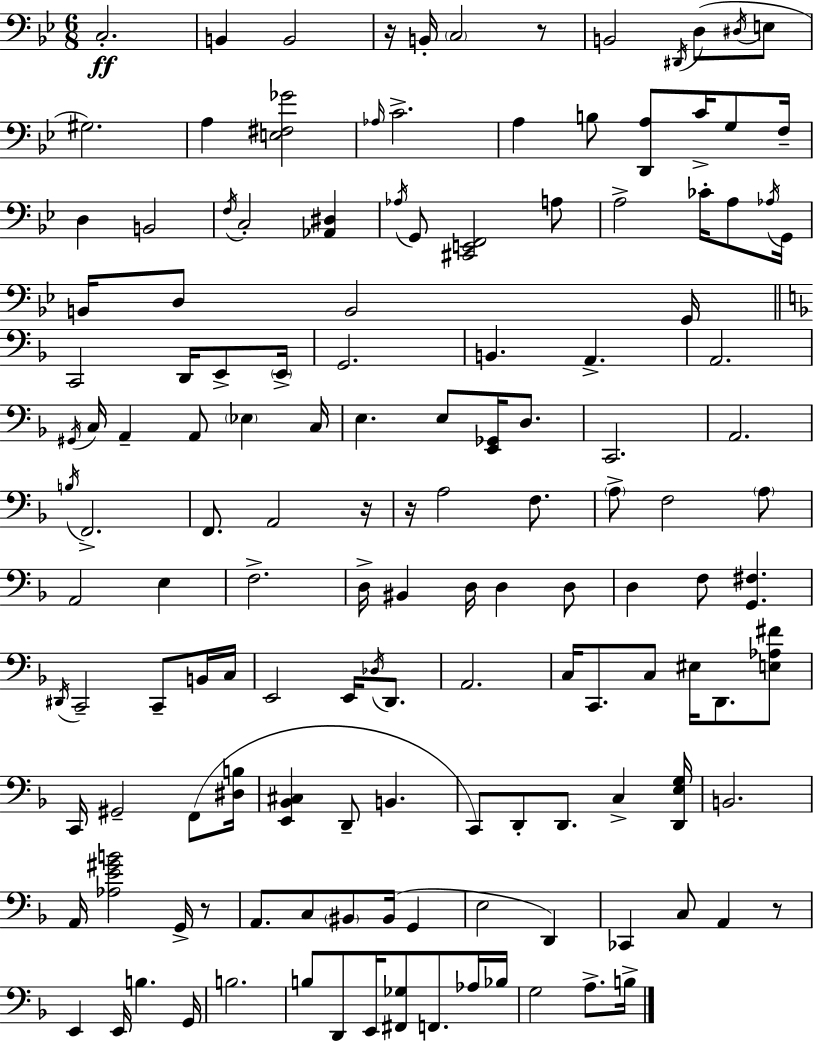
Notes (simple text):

C3/h. B2/q B2/h R/s B2/s C3/h R/e B2/h {D#2/s} D3/e {D#3/s} E3/e G#3/h. A3/q [E3,F#3,Gb4]/h {Ab3/s} C4/h. A3/q B3/e [D2,A3]/e C4/s G3/e F3/s D3/q B2/h {F3/s} C3/h [Ab2,D#3]/q {Ab3/s} G2/e [C#2,E2,F2]/h A3/e A3/h Cb4/s A3/e {Ab3/s} G2/s B2/s D3/e B2/h G2/s C2/h D2/s E2/e E2/s G2/h. B2/q. A2/q. A2/h. {G#2/s} C3/s A2/q A2/e Eb3/q C3/s E3/q. E3/e [E2,Gb2]/s D3/e. C2/h. A2/h. {B3/s} F2/h. F2/e. A2/h R/s R/s A3/h F3/e. A3/e F3/h A3/e A2/h E3/q F3/h. D3/s B#2/q D3/s D3/q D3/e D3/q F3/e [G2,F#3]/q. {D#2/s} C2/h C2/e B2/s C3/s E2/h E2/s {Db3/s} D2/e. A2/h. C3/s C2/e. C3/e E#3/s D2/e. [E3,Ab3,F#4]/e C2/s G#2/h F2/e [D#3,B3]/s [E2,Bb2,C#3]/q D2/e B2/q. C2/e D2/e D2/e. C3/q [D2,E3,G3]/s B2/h. A2/s [Ab3,E4,G#4,B4]/h G2/s R/e A2/e. C3/e B#2/e B#2/s G2/q E3/h D2/q Cb2/q C3/e A2/q R/e E2/q E2/s B3/q. G2/s B3/h. B3/e D2/e E2/s [F#2,Gb3]/e F2/e. Ab3/s Bb3/s G3/h A3/e. B3/s